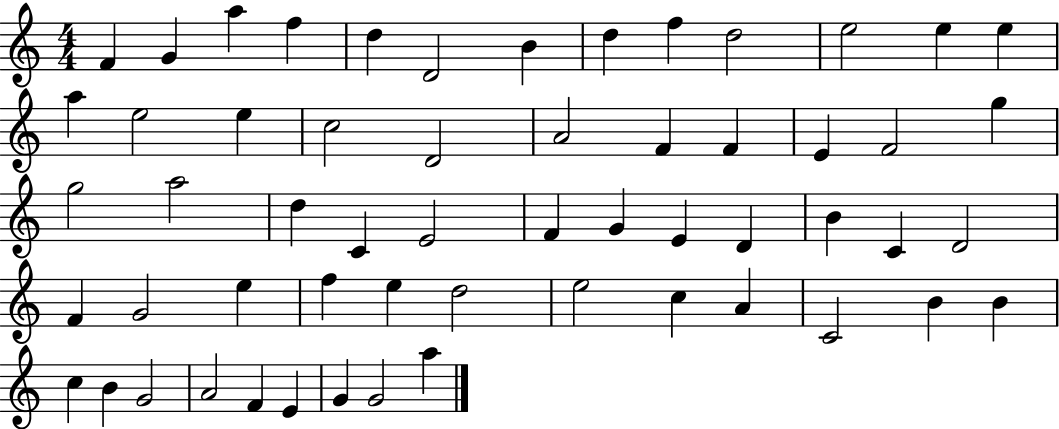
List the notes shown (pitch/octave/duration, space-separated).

F4/q G4/q A5/q F5/q D5/q D4/h B4/q D5/q F5/q D5/h E5/h E5/q E5/q A5/q E5/h E5/q C5/h D4/h A4/h F4/q F4/q E4/q F4/h G5/q G5/h A5/h D5/q C4/q E4/h F4/q G4/q E4/q D4/q B4/q C4/q D4/h F4/q G4/h E5/q F5/q E5/q D5/h E5/h C5/q A4/q C4/h B4/q B4/q C5/q B4/q G4/h A4/h F4/q E4/q G4/q G4/h A5/q